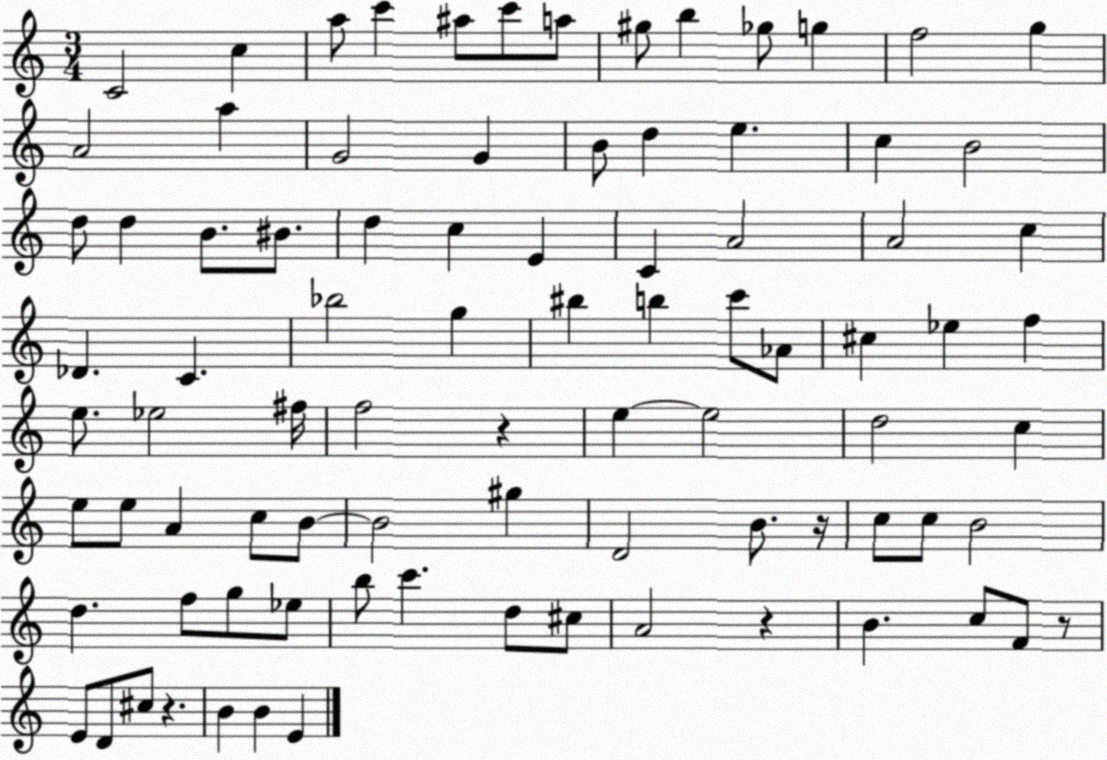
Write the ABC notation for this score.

X:1
T:
M:3/4
L:1/8
K:C
C4 c2 | a c'2 ^a c' =a | ^g b2 _g =g2 | f4 g2 |
A4 a2 | G4 G2 | B d2 e3 | c2 B4 |
d d2 B3/2 ^B3/2 | d2 c2 E2 | C2 A4 | A4 c2 |
_D3 C3 | _b4 g2 | ^b2 =b2 c' _A | ^c2 _e2 f2 |
e3/2 _e4 ^f/2 | f4 z2 | e2- e4 | d4 c2 |
e e A2 c B- | B4 ^g2 | D4 B3/2 z/2 | c c B4 |
d3 f g _e | b c'3 d ^c | A4 z2 | B3 c F z |
E D ^c z3 | B2 B2 E2 |]